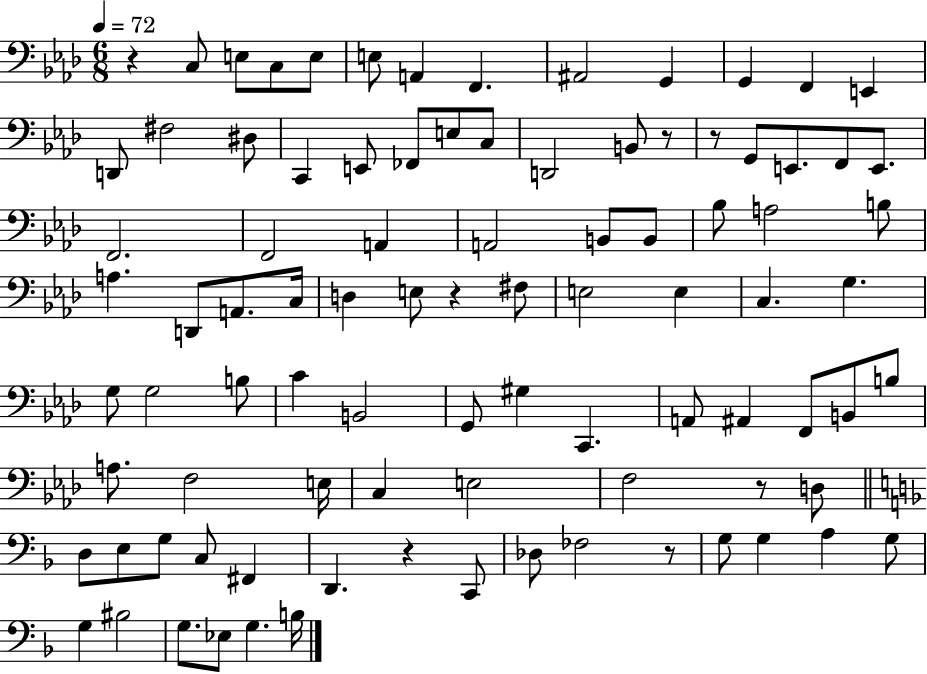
R/q C3/e E3/e C3/e E3/e E3/e A2/q F2/q. A#2/h G2/q G2/q F2/q E2/q D2/e F#3/h D#3/e C2/q E2/e Fb2/e E3/e C3/e D2/h B2/e R/e R/e G2/e E2/e. F2/e E2/e. F2/h. F2/h A2/q A2/h B2/e B2/e Bb3/e A3/h B3/e A3/q. D2/e A2/e. C3/s D3/q E3/e R/q F#3/e E3/h E3/q C3/q. G3/q. G3/e G3/h B3/e C4/q B2/h G2/e G#3/q C2/q. A2/e A#2/q F2/e B2/e B3/e A3/e. F3/h E3/s C3/q E3/h F3/h R/e D3/e D3/e E3/e G3/e C3/e F#2/q D2/q. R/q C2/e Db3/e Fb3/h R/e G3/e G3/q A3/q G3/e G3/q B#3/h G3/e. Eb3/e G3/q. B3/s